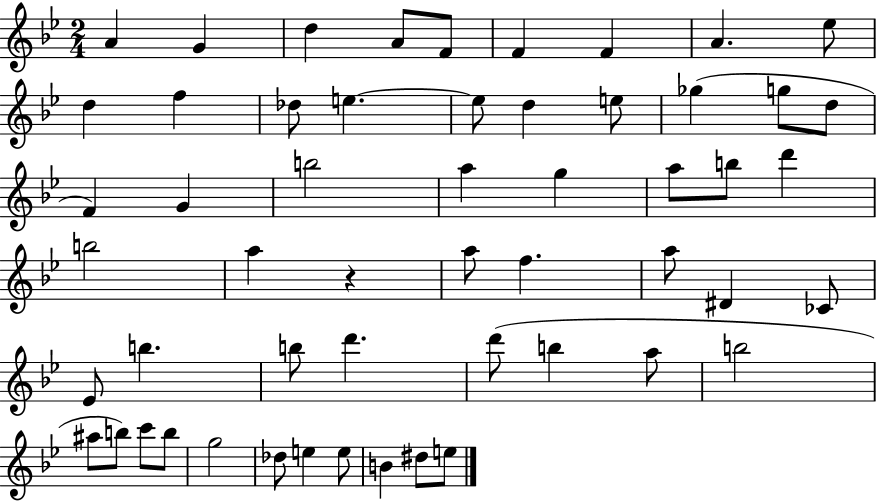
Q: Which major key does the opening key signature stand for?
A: Bb major